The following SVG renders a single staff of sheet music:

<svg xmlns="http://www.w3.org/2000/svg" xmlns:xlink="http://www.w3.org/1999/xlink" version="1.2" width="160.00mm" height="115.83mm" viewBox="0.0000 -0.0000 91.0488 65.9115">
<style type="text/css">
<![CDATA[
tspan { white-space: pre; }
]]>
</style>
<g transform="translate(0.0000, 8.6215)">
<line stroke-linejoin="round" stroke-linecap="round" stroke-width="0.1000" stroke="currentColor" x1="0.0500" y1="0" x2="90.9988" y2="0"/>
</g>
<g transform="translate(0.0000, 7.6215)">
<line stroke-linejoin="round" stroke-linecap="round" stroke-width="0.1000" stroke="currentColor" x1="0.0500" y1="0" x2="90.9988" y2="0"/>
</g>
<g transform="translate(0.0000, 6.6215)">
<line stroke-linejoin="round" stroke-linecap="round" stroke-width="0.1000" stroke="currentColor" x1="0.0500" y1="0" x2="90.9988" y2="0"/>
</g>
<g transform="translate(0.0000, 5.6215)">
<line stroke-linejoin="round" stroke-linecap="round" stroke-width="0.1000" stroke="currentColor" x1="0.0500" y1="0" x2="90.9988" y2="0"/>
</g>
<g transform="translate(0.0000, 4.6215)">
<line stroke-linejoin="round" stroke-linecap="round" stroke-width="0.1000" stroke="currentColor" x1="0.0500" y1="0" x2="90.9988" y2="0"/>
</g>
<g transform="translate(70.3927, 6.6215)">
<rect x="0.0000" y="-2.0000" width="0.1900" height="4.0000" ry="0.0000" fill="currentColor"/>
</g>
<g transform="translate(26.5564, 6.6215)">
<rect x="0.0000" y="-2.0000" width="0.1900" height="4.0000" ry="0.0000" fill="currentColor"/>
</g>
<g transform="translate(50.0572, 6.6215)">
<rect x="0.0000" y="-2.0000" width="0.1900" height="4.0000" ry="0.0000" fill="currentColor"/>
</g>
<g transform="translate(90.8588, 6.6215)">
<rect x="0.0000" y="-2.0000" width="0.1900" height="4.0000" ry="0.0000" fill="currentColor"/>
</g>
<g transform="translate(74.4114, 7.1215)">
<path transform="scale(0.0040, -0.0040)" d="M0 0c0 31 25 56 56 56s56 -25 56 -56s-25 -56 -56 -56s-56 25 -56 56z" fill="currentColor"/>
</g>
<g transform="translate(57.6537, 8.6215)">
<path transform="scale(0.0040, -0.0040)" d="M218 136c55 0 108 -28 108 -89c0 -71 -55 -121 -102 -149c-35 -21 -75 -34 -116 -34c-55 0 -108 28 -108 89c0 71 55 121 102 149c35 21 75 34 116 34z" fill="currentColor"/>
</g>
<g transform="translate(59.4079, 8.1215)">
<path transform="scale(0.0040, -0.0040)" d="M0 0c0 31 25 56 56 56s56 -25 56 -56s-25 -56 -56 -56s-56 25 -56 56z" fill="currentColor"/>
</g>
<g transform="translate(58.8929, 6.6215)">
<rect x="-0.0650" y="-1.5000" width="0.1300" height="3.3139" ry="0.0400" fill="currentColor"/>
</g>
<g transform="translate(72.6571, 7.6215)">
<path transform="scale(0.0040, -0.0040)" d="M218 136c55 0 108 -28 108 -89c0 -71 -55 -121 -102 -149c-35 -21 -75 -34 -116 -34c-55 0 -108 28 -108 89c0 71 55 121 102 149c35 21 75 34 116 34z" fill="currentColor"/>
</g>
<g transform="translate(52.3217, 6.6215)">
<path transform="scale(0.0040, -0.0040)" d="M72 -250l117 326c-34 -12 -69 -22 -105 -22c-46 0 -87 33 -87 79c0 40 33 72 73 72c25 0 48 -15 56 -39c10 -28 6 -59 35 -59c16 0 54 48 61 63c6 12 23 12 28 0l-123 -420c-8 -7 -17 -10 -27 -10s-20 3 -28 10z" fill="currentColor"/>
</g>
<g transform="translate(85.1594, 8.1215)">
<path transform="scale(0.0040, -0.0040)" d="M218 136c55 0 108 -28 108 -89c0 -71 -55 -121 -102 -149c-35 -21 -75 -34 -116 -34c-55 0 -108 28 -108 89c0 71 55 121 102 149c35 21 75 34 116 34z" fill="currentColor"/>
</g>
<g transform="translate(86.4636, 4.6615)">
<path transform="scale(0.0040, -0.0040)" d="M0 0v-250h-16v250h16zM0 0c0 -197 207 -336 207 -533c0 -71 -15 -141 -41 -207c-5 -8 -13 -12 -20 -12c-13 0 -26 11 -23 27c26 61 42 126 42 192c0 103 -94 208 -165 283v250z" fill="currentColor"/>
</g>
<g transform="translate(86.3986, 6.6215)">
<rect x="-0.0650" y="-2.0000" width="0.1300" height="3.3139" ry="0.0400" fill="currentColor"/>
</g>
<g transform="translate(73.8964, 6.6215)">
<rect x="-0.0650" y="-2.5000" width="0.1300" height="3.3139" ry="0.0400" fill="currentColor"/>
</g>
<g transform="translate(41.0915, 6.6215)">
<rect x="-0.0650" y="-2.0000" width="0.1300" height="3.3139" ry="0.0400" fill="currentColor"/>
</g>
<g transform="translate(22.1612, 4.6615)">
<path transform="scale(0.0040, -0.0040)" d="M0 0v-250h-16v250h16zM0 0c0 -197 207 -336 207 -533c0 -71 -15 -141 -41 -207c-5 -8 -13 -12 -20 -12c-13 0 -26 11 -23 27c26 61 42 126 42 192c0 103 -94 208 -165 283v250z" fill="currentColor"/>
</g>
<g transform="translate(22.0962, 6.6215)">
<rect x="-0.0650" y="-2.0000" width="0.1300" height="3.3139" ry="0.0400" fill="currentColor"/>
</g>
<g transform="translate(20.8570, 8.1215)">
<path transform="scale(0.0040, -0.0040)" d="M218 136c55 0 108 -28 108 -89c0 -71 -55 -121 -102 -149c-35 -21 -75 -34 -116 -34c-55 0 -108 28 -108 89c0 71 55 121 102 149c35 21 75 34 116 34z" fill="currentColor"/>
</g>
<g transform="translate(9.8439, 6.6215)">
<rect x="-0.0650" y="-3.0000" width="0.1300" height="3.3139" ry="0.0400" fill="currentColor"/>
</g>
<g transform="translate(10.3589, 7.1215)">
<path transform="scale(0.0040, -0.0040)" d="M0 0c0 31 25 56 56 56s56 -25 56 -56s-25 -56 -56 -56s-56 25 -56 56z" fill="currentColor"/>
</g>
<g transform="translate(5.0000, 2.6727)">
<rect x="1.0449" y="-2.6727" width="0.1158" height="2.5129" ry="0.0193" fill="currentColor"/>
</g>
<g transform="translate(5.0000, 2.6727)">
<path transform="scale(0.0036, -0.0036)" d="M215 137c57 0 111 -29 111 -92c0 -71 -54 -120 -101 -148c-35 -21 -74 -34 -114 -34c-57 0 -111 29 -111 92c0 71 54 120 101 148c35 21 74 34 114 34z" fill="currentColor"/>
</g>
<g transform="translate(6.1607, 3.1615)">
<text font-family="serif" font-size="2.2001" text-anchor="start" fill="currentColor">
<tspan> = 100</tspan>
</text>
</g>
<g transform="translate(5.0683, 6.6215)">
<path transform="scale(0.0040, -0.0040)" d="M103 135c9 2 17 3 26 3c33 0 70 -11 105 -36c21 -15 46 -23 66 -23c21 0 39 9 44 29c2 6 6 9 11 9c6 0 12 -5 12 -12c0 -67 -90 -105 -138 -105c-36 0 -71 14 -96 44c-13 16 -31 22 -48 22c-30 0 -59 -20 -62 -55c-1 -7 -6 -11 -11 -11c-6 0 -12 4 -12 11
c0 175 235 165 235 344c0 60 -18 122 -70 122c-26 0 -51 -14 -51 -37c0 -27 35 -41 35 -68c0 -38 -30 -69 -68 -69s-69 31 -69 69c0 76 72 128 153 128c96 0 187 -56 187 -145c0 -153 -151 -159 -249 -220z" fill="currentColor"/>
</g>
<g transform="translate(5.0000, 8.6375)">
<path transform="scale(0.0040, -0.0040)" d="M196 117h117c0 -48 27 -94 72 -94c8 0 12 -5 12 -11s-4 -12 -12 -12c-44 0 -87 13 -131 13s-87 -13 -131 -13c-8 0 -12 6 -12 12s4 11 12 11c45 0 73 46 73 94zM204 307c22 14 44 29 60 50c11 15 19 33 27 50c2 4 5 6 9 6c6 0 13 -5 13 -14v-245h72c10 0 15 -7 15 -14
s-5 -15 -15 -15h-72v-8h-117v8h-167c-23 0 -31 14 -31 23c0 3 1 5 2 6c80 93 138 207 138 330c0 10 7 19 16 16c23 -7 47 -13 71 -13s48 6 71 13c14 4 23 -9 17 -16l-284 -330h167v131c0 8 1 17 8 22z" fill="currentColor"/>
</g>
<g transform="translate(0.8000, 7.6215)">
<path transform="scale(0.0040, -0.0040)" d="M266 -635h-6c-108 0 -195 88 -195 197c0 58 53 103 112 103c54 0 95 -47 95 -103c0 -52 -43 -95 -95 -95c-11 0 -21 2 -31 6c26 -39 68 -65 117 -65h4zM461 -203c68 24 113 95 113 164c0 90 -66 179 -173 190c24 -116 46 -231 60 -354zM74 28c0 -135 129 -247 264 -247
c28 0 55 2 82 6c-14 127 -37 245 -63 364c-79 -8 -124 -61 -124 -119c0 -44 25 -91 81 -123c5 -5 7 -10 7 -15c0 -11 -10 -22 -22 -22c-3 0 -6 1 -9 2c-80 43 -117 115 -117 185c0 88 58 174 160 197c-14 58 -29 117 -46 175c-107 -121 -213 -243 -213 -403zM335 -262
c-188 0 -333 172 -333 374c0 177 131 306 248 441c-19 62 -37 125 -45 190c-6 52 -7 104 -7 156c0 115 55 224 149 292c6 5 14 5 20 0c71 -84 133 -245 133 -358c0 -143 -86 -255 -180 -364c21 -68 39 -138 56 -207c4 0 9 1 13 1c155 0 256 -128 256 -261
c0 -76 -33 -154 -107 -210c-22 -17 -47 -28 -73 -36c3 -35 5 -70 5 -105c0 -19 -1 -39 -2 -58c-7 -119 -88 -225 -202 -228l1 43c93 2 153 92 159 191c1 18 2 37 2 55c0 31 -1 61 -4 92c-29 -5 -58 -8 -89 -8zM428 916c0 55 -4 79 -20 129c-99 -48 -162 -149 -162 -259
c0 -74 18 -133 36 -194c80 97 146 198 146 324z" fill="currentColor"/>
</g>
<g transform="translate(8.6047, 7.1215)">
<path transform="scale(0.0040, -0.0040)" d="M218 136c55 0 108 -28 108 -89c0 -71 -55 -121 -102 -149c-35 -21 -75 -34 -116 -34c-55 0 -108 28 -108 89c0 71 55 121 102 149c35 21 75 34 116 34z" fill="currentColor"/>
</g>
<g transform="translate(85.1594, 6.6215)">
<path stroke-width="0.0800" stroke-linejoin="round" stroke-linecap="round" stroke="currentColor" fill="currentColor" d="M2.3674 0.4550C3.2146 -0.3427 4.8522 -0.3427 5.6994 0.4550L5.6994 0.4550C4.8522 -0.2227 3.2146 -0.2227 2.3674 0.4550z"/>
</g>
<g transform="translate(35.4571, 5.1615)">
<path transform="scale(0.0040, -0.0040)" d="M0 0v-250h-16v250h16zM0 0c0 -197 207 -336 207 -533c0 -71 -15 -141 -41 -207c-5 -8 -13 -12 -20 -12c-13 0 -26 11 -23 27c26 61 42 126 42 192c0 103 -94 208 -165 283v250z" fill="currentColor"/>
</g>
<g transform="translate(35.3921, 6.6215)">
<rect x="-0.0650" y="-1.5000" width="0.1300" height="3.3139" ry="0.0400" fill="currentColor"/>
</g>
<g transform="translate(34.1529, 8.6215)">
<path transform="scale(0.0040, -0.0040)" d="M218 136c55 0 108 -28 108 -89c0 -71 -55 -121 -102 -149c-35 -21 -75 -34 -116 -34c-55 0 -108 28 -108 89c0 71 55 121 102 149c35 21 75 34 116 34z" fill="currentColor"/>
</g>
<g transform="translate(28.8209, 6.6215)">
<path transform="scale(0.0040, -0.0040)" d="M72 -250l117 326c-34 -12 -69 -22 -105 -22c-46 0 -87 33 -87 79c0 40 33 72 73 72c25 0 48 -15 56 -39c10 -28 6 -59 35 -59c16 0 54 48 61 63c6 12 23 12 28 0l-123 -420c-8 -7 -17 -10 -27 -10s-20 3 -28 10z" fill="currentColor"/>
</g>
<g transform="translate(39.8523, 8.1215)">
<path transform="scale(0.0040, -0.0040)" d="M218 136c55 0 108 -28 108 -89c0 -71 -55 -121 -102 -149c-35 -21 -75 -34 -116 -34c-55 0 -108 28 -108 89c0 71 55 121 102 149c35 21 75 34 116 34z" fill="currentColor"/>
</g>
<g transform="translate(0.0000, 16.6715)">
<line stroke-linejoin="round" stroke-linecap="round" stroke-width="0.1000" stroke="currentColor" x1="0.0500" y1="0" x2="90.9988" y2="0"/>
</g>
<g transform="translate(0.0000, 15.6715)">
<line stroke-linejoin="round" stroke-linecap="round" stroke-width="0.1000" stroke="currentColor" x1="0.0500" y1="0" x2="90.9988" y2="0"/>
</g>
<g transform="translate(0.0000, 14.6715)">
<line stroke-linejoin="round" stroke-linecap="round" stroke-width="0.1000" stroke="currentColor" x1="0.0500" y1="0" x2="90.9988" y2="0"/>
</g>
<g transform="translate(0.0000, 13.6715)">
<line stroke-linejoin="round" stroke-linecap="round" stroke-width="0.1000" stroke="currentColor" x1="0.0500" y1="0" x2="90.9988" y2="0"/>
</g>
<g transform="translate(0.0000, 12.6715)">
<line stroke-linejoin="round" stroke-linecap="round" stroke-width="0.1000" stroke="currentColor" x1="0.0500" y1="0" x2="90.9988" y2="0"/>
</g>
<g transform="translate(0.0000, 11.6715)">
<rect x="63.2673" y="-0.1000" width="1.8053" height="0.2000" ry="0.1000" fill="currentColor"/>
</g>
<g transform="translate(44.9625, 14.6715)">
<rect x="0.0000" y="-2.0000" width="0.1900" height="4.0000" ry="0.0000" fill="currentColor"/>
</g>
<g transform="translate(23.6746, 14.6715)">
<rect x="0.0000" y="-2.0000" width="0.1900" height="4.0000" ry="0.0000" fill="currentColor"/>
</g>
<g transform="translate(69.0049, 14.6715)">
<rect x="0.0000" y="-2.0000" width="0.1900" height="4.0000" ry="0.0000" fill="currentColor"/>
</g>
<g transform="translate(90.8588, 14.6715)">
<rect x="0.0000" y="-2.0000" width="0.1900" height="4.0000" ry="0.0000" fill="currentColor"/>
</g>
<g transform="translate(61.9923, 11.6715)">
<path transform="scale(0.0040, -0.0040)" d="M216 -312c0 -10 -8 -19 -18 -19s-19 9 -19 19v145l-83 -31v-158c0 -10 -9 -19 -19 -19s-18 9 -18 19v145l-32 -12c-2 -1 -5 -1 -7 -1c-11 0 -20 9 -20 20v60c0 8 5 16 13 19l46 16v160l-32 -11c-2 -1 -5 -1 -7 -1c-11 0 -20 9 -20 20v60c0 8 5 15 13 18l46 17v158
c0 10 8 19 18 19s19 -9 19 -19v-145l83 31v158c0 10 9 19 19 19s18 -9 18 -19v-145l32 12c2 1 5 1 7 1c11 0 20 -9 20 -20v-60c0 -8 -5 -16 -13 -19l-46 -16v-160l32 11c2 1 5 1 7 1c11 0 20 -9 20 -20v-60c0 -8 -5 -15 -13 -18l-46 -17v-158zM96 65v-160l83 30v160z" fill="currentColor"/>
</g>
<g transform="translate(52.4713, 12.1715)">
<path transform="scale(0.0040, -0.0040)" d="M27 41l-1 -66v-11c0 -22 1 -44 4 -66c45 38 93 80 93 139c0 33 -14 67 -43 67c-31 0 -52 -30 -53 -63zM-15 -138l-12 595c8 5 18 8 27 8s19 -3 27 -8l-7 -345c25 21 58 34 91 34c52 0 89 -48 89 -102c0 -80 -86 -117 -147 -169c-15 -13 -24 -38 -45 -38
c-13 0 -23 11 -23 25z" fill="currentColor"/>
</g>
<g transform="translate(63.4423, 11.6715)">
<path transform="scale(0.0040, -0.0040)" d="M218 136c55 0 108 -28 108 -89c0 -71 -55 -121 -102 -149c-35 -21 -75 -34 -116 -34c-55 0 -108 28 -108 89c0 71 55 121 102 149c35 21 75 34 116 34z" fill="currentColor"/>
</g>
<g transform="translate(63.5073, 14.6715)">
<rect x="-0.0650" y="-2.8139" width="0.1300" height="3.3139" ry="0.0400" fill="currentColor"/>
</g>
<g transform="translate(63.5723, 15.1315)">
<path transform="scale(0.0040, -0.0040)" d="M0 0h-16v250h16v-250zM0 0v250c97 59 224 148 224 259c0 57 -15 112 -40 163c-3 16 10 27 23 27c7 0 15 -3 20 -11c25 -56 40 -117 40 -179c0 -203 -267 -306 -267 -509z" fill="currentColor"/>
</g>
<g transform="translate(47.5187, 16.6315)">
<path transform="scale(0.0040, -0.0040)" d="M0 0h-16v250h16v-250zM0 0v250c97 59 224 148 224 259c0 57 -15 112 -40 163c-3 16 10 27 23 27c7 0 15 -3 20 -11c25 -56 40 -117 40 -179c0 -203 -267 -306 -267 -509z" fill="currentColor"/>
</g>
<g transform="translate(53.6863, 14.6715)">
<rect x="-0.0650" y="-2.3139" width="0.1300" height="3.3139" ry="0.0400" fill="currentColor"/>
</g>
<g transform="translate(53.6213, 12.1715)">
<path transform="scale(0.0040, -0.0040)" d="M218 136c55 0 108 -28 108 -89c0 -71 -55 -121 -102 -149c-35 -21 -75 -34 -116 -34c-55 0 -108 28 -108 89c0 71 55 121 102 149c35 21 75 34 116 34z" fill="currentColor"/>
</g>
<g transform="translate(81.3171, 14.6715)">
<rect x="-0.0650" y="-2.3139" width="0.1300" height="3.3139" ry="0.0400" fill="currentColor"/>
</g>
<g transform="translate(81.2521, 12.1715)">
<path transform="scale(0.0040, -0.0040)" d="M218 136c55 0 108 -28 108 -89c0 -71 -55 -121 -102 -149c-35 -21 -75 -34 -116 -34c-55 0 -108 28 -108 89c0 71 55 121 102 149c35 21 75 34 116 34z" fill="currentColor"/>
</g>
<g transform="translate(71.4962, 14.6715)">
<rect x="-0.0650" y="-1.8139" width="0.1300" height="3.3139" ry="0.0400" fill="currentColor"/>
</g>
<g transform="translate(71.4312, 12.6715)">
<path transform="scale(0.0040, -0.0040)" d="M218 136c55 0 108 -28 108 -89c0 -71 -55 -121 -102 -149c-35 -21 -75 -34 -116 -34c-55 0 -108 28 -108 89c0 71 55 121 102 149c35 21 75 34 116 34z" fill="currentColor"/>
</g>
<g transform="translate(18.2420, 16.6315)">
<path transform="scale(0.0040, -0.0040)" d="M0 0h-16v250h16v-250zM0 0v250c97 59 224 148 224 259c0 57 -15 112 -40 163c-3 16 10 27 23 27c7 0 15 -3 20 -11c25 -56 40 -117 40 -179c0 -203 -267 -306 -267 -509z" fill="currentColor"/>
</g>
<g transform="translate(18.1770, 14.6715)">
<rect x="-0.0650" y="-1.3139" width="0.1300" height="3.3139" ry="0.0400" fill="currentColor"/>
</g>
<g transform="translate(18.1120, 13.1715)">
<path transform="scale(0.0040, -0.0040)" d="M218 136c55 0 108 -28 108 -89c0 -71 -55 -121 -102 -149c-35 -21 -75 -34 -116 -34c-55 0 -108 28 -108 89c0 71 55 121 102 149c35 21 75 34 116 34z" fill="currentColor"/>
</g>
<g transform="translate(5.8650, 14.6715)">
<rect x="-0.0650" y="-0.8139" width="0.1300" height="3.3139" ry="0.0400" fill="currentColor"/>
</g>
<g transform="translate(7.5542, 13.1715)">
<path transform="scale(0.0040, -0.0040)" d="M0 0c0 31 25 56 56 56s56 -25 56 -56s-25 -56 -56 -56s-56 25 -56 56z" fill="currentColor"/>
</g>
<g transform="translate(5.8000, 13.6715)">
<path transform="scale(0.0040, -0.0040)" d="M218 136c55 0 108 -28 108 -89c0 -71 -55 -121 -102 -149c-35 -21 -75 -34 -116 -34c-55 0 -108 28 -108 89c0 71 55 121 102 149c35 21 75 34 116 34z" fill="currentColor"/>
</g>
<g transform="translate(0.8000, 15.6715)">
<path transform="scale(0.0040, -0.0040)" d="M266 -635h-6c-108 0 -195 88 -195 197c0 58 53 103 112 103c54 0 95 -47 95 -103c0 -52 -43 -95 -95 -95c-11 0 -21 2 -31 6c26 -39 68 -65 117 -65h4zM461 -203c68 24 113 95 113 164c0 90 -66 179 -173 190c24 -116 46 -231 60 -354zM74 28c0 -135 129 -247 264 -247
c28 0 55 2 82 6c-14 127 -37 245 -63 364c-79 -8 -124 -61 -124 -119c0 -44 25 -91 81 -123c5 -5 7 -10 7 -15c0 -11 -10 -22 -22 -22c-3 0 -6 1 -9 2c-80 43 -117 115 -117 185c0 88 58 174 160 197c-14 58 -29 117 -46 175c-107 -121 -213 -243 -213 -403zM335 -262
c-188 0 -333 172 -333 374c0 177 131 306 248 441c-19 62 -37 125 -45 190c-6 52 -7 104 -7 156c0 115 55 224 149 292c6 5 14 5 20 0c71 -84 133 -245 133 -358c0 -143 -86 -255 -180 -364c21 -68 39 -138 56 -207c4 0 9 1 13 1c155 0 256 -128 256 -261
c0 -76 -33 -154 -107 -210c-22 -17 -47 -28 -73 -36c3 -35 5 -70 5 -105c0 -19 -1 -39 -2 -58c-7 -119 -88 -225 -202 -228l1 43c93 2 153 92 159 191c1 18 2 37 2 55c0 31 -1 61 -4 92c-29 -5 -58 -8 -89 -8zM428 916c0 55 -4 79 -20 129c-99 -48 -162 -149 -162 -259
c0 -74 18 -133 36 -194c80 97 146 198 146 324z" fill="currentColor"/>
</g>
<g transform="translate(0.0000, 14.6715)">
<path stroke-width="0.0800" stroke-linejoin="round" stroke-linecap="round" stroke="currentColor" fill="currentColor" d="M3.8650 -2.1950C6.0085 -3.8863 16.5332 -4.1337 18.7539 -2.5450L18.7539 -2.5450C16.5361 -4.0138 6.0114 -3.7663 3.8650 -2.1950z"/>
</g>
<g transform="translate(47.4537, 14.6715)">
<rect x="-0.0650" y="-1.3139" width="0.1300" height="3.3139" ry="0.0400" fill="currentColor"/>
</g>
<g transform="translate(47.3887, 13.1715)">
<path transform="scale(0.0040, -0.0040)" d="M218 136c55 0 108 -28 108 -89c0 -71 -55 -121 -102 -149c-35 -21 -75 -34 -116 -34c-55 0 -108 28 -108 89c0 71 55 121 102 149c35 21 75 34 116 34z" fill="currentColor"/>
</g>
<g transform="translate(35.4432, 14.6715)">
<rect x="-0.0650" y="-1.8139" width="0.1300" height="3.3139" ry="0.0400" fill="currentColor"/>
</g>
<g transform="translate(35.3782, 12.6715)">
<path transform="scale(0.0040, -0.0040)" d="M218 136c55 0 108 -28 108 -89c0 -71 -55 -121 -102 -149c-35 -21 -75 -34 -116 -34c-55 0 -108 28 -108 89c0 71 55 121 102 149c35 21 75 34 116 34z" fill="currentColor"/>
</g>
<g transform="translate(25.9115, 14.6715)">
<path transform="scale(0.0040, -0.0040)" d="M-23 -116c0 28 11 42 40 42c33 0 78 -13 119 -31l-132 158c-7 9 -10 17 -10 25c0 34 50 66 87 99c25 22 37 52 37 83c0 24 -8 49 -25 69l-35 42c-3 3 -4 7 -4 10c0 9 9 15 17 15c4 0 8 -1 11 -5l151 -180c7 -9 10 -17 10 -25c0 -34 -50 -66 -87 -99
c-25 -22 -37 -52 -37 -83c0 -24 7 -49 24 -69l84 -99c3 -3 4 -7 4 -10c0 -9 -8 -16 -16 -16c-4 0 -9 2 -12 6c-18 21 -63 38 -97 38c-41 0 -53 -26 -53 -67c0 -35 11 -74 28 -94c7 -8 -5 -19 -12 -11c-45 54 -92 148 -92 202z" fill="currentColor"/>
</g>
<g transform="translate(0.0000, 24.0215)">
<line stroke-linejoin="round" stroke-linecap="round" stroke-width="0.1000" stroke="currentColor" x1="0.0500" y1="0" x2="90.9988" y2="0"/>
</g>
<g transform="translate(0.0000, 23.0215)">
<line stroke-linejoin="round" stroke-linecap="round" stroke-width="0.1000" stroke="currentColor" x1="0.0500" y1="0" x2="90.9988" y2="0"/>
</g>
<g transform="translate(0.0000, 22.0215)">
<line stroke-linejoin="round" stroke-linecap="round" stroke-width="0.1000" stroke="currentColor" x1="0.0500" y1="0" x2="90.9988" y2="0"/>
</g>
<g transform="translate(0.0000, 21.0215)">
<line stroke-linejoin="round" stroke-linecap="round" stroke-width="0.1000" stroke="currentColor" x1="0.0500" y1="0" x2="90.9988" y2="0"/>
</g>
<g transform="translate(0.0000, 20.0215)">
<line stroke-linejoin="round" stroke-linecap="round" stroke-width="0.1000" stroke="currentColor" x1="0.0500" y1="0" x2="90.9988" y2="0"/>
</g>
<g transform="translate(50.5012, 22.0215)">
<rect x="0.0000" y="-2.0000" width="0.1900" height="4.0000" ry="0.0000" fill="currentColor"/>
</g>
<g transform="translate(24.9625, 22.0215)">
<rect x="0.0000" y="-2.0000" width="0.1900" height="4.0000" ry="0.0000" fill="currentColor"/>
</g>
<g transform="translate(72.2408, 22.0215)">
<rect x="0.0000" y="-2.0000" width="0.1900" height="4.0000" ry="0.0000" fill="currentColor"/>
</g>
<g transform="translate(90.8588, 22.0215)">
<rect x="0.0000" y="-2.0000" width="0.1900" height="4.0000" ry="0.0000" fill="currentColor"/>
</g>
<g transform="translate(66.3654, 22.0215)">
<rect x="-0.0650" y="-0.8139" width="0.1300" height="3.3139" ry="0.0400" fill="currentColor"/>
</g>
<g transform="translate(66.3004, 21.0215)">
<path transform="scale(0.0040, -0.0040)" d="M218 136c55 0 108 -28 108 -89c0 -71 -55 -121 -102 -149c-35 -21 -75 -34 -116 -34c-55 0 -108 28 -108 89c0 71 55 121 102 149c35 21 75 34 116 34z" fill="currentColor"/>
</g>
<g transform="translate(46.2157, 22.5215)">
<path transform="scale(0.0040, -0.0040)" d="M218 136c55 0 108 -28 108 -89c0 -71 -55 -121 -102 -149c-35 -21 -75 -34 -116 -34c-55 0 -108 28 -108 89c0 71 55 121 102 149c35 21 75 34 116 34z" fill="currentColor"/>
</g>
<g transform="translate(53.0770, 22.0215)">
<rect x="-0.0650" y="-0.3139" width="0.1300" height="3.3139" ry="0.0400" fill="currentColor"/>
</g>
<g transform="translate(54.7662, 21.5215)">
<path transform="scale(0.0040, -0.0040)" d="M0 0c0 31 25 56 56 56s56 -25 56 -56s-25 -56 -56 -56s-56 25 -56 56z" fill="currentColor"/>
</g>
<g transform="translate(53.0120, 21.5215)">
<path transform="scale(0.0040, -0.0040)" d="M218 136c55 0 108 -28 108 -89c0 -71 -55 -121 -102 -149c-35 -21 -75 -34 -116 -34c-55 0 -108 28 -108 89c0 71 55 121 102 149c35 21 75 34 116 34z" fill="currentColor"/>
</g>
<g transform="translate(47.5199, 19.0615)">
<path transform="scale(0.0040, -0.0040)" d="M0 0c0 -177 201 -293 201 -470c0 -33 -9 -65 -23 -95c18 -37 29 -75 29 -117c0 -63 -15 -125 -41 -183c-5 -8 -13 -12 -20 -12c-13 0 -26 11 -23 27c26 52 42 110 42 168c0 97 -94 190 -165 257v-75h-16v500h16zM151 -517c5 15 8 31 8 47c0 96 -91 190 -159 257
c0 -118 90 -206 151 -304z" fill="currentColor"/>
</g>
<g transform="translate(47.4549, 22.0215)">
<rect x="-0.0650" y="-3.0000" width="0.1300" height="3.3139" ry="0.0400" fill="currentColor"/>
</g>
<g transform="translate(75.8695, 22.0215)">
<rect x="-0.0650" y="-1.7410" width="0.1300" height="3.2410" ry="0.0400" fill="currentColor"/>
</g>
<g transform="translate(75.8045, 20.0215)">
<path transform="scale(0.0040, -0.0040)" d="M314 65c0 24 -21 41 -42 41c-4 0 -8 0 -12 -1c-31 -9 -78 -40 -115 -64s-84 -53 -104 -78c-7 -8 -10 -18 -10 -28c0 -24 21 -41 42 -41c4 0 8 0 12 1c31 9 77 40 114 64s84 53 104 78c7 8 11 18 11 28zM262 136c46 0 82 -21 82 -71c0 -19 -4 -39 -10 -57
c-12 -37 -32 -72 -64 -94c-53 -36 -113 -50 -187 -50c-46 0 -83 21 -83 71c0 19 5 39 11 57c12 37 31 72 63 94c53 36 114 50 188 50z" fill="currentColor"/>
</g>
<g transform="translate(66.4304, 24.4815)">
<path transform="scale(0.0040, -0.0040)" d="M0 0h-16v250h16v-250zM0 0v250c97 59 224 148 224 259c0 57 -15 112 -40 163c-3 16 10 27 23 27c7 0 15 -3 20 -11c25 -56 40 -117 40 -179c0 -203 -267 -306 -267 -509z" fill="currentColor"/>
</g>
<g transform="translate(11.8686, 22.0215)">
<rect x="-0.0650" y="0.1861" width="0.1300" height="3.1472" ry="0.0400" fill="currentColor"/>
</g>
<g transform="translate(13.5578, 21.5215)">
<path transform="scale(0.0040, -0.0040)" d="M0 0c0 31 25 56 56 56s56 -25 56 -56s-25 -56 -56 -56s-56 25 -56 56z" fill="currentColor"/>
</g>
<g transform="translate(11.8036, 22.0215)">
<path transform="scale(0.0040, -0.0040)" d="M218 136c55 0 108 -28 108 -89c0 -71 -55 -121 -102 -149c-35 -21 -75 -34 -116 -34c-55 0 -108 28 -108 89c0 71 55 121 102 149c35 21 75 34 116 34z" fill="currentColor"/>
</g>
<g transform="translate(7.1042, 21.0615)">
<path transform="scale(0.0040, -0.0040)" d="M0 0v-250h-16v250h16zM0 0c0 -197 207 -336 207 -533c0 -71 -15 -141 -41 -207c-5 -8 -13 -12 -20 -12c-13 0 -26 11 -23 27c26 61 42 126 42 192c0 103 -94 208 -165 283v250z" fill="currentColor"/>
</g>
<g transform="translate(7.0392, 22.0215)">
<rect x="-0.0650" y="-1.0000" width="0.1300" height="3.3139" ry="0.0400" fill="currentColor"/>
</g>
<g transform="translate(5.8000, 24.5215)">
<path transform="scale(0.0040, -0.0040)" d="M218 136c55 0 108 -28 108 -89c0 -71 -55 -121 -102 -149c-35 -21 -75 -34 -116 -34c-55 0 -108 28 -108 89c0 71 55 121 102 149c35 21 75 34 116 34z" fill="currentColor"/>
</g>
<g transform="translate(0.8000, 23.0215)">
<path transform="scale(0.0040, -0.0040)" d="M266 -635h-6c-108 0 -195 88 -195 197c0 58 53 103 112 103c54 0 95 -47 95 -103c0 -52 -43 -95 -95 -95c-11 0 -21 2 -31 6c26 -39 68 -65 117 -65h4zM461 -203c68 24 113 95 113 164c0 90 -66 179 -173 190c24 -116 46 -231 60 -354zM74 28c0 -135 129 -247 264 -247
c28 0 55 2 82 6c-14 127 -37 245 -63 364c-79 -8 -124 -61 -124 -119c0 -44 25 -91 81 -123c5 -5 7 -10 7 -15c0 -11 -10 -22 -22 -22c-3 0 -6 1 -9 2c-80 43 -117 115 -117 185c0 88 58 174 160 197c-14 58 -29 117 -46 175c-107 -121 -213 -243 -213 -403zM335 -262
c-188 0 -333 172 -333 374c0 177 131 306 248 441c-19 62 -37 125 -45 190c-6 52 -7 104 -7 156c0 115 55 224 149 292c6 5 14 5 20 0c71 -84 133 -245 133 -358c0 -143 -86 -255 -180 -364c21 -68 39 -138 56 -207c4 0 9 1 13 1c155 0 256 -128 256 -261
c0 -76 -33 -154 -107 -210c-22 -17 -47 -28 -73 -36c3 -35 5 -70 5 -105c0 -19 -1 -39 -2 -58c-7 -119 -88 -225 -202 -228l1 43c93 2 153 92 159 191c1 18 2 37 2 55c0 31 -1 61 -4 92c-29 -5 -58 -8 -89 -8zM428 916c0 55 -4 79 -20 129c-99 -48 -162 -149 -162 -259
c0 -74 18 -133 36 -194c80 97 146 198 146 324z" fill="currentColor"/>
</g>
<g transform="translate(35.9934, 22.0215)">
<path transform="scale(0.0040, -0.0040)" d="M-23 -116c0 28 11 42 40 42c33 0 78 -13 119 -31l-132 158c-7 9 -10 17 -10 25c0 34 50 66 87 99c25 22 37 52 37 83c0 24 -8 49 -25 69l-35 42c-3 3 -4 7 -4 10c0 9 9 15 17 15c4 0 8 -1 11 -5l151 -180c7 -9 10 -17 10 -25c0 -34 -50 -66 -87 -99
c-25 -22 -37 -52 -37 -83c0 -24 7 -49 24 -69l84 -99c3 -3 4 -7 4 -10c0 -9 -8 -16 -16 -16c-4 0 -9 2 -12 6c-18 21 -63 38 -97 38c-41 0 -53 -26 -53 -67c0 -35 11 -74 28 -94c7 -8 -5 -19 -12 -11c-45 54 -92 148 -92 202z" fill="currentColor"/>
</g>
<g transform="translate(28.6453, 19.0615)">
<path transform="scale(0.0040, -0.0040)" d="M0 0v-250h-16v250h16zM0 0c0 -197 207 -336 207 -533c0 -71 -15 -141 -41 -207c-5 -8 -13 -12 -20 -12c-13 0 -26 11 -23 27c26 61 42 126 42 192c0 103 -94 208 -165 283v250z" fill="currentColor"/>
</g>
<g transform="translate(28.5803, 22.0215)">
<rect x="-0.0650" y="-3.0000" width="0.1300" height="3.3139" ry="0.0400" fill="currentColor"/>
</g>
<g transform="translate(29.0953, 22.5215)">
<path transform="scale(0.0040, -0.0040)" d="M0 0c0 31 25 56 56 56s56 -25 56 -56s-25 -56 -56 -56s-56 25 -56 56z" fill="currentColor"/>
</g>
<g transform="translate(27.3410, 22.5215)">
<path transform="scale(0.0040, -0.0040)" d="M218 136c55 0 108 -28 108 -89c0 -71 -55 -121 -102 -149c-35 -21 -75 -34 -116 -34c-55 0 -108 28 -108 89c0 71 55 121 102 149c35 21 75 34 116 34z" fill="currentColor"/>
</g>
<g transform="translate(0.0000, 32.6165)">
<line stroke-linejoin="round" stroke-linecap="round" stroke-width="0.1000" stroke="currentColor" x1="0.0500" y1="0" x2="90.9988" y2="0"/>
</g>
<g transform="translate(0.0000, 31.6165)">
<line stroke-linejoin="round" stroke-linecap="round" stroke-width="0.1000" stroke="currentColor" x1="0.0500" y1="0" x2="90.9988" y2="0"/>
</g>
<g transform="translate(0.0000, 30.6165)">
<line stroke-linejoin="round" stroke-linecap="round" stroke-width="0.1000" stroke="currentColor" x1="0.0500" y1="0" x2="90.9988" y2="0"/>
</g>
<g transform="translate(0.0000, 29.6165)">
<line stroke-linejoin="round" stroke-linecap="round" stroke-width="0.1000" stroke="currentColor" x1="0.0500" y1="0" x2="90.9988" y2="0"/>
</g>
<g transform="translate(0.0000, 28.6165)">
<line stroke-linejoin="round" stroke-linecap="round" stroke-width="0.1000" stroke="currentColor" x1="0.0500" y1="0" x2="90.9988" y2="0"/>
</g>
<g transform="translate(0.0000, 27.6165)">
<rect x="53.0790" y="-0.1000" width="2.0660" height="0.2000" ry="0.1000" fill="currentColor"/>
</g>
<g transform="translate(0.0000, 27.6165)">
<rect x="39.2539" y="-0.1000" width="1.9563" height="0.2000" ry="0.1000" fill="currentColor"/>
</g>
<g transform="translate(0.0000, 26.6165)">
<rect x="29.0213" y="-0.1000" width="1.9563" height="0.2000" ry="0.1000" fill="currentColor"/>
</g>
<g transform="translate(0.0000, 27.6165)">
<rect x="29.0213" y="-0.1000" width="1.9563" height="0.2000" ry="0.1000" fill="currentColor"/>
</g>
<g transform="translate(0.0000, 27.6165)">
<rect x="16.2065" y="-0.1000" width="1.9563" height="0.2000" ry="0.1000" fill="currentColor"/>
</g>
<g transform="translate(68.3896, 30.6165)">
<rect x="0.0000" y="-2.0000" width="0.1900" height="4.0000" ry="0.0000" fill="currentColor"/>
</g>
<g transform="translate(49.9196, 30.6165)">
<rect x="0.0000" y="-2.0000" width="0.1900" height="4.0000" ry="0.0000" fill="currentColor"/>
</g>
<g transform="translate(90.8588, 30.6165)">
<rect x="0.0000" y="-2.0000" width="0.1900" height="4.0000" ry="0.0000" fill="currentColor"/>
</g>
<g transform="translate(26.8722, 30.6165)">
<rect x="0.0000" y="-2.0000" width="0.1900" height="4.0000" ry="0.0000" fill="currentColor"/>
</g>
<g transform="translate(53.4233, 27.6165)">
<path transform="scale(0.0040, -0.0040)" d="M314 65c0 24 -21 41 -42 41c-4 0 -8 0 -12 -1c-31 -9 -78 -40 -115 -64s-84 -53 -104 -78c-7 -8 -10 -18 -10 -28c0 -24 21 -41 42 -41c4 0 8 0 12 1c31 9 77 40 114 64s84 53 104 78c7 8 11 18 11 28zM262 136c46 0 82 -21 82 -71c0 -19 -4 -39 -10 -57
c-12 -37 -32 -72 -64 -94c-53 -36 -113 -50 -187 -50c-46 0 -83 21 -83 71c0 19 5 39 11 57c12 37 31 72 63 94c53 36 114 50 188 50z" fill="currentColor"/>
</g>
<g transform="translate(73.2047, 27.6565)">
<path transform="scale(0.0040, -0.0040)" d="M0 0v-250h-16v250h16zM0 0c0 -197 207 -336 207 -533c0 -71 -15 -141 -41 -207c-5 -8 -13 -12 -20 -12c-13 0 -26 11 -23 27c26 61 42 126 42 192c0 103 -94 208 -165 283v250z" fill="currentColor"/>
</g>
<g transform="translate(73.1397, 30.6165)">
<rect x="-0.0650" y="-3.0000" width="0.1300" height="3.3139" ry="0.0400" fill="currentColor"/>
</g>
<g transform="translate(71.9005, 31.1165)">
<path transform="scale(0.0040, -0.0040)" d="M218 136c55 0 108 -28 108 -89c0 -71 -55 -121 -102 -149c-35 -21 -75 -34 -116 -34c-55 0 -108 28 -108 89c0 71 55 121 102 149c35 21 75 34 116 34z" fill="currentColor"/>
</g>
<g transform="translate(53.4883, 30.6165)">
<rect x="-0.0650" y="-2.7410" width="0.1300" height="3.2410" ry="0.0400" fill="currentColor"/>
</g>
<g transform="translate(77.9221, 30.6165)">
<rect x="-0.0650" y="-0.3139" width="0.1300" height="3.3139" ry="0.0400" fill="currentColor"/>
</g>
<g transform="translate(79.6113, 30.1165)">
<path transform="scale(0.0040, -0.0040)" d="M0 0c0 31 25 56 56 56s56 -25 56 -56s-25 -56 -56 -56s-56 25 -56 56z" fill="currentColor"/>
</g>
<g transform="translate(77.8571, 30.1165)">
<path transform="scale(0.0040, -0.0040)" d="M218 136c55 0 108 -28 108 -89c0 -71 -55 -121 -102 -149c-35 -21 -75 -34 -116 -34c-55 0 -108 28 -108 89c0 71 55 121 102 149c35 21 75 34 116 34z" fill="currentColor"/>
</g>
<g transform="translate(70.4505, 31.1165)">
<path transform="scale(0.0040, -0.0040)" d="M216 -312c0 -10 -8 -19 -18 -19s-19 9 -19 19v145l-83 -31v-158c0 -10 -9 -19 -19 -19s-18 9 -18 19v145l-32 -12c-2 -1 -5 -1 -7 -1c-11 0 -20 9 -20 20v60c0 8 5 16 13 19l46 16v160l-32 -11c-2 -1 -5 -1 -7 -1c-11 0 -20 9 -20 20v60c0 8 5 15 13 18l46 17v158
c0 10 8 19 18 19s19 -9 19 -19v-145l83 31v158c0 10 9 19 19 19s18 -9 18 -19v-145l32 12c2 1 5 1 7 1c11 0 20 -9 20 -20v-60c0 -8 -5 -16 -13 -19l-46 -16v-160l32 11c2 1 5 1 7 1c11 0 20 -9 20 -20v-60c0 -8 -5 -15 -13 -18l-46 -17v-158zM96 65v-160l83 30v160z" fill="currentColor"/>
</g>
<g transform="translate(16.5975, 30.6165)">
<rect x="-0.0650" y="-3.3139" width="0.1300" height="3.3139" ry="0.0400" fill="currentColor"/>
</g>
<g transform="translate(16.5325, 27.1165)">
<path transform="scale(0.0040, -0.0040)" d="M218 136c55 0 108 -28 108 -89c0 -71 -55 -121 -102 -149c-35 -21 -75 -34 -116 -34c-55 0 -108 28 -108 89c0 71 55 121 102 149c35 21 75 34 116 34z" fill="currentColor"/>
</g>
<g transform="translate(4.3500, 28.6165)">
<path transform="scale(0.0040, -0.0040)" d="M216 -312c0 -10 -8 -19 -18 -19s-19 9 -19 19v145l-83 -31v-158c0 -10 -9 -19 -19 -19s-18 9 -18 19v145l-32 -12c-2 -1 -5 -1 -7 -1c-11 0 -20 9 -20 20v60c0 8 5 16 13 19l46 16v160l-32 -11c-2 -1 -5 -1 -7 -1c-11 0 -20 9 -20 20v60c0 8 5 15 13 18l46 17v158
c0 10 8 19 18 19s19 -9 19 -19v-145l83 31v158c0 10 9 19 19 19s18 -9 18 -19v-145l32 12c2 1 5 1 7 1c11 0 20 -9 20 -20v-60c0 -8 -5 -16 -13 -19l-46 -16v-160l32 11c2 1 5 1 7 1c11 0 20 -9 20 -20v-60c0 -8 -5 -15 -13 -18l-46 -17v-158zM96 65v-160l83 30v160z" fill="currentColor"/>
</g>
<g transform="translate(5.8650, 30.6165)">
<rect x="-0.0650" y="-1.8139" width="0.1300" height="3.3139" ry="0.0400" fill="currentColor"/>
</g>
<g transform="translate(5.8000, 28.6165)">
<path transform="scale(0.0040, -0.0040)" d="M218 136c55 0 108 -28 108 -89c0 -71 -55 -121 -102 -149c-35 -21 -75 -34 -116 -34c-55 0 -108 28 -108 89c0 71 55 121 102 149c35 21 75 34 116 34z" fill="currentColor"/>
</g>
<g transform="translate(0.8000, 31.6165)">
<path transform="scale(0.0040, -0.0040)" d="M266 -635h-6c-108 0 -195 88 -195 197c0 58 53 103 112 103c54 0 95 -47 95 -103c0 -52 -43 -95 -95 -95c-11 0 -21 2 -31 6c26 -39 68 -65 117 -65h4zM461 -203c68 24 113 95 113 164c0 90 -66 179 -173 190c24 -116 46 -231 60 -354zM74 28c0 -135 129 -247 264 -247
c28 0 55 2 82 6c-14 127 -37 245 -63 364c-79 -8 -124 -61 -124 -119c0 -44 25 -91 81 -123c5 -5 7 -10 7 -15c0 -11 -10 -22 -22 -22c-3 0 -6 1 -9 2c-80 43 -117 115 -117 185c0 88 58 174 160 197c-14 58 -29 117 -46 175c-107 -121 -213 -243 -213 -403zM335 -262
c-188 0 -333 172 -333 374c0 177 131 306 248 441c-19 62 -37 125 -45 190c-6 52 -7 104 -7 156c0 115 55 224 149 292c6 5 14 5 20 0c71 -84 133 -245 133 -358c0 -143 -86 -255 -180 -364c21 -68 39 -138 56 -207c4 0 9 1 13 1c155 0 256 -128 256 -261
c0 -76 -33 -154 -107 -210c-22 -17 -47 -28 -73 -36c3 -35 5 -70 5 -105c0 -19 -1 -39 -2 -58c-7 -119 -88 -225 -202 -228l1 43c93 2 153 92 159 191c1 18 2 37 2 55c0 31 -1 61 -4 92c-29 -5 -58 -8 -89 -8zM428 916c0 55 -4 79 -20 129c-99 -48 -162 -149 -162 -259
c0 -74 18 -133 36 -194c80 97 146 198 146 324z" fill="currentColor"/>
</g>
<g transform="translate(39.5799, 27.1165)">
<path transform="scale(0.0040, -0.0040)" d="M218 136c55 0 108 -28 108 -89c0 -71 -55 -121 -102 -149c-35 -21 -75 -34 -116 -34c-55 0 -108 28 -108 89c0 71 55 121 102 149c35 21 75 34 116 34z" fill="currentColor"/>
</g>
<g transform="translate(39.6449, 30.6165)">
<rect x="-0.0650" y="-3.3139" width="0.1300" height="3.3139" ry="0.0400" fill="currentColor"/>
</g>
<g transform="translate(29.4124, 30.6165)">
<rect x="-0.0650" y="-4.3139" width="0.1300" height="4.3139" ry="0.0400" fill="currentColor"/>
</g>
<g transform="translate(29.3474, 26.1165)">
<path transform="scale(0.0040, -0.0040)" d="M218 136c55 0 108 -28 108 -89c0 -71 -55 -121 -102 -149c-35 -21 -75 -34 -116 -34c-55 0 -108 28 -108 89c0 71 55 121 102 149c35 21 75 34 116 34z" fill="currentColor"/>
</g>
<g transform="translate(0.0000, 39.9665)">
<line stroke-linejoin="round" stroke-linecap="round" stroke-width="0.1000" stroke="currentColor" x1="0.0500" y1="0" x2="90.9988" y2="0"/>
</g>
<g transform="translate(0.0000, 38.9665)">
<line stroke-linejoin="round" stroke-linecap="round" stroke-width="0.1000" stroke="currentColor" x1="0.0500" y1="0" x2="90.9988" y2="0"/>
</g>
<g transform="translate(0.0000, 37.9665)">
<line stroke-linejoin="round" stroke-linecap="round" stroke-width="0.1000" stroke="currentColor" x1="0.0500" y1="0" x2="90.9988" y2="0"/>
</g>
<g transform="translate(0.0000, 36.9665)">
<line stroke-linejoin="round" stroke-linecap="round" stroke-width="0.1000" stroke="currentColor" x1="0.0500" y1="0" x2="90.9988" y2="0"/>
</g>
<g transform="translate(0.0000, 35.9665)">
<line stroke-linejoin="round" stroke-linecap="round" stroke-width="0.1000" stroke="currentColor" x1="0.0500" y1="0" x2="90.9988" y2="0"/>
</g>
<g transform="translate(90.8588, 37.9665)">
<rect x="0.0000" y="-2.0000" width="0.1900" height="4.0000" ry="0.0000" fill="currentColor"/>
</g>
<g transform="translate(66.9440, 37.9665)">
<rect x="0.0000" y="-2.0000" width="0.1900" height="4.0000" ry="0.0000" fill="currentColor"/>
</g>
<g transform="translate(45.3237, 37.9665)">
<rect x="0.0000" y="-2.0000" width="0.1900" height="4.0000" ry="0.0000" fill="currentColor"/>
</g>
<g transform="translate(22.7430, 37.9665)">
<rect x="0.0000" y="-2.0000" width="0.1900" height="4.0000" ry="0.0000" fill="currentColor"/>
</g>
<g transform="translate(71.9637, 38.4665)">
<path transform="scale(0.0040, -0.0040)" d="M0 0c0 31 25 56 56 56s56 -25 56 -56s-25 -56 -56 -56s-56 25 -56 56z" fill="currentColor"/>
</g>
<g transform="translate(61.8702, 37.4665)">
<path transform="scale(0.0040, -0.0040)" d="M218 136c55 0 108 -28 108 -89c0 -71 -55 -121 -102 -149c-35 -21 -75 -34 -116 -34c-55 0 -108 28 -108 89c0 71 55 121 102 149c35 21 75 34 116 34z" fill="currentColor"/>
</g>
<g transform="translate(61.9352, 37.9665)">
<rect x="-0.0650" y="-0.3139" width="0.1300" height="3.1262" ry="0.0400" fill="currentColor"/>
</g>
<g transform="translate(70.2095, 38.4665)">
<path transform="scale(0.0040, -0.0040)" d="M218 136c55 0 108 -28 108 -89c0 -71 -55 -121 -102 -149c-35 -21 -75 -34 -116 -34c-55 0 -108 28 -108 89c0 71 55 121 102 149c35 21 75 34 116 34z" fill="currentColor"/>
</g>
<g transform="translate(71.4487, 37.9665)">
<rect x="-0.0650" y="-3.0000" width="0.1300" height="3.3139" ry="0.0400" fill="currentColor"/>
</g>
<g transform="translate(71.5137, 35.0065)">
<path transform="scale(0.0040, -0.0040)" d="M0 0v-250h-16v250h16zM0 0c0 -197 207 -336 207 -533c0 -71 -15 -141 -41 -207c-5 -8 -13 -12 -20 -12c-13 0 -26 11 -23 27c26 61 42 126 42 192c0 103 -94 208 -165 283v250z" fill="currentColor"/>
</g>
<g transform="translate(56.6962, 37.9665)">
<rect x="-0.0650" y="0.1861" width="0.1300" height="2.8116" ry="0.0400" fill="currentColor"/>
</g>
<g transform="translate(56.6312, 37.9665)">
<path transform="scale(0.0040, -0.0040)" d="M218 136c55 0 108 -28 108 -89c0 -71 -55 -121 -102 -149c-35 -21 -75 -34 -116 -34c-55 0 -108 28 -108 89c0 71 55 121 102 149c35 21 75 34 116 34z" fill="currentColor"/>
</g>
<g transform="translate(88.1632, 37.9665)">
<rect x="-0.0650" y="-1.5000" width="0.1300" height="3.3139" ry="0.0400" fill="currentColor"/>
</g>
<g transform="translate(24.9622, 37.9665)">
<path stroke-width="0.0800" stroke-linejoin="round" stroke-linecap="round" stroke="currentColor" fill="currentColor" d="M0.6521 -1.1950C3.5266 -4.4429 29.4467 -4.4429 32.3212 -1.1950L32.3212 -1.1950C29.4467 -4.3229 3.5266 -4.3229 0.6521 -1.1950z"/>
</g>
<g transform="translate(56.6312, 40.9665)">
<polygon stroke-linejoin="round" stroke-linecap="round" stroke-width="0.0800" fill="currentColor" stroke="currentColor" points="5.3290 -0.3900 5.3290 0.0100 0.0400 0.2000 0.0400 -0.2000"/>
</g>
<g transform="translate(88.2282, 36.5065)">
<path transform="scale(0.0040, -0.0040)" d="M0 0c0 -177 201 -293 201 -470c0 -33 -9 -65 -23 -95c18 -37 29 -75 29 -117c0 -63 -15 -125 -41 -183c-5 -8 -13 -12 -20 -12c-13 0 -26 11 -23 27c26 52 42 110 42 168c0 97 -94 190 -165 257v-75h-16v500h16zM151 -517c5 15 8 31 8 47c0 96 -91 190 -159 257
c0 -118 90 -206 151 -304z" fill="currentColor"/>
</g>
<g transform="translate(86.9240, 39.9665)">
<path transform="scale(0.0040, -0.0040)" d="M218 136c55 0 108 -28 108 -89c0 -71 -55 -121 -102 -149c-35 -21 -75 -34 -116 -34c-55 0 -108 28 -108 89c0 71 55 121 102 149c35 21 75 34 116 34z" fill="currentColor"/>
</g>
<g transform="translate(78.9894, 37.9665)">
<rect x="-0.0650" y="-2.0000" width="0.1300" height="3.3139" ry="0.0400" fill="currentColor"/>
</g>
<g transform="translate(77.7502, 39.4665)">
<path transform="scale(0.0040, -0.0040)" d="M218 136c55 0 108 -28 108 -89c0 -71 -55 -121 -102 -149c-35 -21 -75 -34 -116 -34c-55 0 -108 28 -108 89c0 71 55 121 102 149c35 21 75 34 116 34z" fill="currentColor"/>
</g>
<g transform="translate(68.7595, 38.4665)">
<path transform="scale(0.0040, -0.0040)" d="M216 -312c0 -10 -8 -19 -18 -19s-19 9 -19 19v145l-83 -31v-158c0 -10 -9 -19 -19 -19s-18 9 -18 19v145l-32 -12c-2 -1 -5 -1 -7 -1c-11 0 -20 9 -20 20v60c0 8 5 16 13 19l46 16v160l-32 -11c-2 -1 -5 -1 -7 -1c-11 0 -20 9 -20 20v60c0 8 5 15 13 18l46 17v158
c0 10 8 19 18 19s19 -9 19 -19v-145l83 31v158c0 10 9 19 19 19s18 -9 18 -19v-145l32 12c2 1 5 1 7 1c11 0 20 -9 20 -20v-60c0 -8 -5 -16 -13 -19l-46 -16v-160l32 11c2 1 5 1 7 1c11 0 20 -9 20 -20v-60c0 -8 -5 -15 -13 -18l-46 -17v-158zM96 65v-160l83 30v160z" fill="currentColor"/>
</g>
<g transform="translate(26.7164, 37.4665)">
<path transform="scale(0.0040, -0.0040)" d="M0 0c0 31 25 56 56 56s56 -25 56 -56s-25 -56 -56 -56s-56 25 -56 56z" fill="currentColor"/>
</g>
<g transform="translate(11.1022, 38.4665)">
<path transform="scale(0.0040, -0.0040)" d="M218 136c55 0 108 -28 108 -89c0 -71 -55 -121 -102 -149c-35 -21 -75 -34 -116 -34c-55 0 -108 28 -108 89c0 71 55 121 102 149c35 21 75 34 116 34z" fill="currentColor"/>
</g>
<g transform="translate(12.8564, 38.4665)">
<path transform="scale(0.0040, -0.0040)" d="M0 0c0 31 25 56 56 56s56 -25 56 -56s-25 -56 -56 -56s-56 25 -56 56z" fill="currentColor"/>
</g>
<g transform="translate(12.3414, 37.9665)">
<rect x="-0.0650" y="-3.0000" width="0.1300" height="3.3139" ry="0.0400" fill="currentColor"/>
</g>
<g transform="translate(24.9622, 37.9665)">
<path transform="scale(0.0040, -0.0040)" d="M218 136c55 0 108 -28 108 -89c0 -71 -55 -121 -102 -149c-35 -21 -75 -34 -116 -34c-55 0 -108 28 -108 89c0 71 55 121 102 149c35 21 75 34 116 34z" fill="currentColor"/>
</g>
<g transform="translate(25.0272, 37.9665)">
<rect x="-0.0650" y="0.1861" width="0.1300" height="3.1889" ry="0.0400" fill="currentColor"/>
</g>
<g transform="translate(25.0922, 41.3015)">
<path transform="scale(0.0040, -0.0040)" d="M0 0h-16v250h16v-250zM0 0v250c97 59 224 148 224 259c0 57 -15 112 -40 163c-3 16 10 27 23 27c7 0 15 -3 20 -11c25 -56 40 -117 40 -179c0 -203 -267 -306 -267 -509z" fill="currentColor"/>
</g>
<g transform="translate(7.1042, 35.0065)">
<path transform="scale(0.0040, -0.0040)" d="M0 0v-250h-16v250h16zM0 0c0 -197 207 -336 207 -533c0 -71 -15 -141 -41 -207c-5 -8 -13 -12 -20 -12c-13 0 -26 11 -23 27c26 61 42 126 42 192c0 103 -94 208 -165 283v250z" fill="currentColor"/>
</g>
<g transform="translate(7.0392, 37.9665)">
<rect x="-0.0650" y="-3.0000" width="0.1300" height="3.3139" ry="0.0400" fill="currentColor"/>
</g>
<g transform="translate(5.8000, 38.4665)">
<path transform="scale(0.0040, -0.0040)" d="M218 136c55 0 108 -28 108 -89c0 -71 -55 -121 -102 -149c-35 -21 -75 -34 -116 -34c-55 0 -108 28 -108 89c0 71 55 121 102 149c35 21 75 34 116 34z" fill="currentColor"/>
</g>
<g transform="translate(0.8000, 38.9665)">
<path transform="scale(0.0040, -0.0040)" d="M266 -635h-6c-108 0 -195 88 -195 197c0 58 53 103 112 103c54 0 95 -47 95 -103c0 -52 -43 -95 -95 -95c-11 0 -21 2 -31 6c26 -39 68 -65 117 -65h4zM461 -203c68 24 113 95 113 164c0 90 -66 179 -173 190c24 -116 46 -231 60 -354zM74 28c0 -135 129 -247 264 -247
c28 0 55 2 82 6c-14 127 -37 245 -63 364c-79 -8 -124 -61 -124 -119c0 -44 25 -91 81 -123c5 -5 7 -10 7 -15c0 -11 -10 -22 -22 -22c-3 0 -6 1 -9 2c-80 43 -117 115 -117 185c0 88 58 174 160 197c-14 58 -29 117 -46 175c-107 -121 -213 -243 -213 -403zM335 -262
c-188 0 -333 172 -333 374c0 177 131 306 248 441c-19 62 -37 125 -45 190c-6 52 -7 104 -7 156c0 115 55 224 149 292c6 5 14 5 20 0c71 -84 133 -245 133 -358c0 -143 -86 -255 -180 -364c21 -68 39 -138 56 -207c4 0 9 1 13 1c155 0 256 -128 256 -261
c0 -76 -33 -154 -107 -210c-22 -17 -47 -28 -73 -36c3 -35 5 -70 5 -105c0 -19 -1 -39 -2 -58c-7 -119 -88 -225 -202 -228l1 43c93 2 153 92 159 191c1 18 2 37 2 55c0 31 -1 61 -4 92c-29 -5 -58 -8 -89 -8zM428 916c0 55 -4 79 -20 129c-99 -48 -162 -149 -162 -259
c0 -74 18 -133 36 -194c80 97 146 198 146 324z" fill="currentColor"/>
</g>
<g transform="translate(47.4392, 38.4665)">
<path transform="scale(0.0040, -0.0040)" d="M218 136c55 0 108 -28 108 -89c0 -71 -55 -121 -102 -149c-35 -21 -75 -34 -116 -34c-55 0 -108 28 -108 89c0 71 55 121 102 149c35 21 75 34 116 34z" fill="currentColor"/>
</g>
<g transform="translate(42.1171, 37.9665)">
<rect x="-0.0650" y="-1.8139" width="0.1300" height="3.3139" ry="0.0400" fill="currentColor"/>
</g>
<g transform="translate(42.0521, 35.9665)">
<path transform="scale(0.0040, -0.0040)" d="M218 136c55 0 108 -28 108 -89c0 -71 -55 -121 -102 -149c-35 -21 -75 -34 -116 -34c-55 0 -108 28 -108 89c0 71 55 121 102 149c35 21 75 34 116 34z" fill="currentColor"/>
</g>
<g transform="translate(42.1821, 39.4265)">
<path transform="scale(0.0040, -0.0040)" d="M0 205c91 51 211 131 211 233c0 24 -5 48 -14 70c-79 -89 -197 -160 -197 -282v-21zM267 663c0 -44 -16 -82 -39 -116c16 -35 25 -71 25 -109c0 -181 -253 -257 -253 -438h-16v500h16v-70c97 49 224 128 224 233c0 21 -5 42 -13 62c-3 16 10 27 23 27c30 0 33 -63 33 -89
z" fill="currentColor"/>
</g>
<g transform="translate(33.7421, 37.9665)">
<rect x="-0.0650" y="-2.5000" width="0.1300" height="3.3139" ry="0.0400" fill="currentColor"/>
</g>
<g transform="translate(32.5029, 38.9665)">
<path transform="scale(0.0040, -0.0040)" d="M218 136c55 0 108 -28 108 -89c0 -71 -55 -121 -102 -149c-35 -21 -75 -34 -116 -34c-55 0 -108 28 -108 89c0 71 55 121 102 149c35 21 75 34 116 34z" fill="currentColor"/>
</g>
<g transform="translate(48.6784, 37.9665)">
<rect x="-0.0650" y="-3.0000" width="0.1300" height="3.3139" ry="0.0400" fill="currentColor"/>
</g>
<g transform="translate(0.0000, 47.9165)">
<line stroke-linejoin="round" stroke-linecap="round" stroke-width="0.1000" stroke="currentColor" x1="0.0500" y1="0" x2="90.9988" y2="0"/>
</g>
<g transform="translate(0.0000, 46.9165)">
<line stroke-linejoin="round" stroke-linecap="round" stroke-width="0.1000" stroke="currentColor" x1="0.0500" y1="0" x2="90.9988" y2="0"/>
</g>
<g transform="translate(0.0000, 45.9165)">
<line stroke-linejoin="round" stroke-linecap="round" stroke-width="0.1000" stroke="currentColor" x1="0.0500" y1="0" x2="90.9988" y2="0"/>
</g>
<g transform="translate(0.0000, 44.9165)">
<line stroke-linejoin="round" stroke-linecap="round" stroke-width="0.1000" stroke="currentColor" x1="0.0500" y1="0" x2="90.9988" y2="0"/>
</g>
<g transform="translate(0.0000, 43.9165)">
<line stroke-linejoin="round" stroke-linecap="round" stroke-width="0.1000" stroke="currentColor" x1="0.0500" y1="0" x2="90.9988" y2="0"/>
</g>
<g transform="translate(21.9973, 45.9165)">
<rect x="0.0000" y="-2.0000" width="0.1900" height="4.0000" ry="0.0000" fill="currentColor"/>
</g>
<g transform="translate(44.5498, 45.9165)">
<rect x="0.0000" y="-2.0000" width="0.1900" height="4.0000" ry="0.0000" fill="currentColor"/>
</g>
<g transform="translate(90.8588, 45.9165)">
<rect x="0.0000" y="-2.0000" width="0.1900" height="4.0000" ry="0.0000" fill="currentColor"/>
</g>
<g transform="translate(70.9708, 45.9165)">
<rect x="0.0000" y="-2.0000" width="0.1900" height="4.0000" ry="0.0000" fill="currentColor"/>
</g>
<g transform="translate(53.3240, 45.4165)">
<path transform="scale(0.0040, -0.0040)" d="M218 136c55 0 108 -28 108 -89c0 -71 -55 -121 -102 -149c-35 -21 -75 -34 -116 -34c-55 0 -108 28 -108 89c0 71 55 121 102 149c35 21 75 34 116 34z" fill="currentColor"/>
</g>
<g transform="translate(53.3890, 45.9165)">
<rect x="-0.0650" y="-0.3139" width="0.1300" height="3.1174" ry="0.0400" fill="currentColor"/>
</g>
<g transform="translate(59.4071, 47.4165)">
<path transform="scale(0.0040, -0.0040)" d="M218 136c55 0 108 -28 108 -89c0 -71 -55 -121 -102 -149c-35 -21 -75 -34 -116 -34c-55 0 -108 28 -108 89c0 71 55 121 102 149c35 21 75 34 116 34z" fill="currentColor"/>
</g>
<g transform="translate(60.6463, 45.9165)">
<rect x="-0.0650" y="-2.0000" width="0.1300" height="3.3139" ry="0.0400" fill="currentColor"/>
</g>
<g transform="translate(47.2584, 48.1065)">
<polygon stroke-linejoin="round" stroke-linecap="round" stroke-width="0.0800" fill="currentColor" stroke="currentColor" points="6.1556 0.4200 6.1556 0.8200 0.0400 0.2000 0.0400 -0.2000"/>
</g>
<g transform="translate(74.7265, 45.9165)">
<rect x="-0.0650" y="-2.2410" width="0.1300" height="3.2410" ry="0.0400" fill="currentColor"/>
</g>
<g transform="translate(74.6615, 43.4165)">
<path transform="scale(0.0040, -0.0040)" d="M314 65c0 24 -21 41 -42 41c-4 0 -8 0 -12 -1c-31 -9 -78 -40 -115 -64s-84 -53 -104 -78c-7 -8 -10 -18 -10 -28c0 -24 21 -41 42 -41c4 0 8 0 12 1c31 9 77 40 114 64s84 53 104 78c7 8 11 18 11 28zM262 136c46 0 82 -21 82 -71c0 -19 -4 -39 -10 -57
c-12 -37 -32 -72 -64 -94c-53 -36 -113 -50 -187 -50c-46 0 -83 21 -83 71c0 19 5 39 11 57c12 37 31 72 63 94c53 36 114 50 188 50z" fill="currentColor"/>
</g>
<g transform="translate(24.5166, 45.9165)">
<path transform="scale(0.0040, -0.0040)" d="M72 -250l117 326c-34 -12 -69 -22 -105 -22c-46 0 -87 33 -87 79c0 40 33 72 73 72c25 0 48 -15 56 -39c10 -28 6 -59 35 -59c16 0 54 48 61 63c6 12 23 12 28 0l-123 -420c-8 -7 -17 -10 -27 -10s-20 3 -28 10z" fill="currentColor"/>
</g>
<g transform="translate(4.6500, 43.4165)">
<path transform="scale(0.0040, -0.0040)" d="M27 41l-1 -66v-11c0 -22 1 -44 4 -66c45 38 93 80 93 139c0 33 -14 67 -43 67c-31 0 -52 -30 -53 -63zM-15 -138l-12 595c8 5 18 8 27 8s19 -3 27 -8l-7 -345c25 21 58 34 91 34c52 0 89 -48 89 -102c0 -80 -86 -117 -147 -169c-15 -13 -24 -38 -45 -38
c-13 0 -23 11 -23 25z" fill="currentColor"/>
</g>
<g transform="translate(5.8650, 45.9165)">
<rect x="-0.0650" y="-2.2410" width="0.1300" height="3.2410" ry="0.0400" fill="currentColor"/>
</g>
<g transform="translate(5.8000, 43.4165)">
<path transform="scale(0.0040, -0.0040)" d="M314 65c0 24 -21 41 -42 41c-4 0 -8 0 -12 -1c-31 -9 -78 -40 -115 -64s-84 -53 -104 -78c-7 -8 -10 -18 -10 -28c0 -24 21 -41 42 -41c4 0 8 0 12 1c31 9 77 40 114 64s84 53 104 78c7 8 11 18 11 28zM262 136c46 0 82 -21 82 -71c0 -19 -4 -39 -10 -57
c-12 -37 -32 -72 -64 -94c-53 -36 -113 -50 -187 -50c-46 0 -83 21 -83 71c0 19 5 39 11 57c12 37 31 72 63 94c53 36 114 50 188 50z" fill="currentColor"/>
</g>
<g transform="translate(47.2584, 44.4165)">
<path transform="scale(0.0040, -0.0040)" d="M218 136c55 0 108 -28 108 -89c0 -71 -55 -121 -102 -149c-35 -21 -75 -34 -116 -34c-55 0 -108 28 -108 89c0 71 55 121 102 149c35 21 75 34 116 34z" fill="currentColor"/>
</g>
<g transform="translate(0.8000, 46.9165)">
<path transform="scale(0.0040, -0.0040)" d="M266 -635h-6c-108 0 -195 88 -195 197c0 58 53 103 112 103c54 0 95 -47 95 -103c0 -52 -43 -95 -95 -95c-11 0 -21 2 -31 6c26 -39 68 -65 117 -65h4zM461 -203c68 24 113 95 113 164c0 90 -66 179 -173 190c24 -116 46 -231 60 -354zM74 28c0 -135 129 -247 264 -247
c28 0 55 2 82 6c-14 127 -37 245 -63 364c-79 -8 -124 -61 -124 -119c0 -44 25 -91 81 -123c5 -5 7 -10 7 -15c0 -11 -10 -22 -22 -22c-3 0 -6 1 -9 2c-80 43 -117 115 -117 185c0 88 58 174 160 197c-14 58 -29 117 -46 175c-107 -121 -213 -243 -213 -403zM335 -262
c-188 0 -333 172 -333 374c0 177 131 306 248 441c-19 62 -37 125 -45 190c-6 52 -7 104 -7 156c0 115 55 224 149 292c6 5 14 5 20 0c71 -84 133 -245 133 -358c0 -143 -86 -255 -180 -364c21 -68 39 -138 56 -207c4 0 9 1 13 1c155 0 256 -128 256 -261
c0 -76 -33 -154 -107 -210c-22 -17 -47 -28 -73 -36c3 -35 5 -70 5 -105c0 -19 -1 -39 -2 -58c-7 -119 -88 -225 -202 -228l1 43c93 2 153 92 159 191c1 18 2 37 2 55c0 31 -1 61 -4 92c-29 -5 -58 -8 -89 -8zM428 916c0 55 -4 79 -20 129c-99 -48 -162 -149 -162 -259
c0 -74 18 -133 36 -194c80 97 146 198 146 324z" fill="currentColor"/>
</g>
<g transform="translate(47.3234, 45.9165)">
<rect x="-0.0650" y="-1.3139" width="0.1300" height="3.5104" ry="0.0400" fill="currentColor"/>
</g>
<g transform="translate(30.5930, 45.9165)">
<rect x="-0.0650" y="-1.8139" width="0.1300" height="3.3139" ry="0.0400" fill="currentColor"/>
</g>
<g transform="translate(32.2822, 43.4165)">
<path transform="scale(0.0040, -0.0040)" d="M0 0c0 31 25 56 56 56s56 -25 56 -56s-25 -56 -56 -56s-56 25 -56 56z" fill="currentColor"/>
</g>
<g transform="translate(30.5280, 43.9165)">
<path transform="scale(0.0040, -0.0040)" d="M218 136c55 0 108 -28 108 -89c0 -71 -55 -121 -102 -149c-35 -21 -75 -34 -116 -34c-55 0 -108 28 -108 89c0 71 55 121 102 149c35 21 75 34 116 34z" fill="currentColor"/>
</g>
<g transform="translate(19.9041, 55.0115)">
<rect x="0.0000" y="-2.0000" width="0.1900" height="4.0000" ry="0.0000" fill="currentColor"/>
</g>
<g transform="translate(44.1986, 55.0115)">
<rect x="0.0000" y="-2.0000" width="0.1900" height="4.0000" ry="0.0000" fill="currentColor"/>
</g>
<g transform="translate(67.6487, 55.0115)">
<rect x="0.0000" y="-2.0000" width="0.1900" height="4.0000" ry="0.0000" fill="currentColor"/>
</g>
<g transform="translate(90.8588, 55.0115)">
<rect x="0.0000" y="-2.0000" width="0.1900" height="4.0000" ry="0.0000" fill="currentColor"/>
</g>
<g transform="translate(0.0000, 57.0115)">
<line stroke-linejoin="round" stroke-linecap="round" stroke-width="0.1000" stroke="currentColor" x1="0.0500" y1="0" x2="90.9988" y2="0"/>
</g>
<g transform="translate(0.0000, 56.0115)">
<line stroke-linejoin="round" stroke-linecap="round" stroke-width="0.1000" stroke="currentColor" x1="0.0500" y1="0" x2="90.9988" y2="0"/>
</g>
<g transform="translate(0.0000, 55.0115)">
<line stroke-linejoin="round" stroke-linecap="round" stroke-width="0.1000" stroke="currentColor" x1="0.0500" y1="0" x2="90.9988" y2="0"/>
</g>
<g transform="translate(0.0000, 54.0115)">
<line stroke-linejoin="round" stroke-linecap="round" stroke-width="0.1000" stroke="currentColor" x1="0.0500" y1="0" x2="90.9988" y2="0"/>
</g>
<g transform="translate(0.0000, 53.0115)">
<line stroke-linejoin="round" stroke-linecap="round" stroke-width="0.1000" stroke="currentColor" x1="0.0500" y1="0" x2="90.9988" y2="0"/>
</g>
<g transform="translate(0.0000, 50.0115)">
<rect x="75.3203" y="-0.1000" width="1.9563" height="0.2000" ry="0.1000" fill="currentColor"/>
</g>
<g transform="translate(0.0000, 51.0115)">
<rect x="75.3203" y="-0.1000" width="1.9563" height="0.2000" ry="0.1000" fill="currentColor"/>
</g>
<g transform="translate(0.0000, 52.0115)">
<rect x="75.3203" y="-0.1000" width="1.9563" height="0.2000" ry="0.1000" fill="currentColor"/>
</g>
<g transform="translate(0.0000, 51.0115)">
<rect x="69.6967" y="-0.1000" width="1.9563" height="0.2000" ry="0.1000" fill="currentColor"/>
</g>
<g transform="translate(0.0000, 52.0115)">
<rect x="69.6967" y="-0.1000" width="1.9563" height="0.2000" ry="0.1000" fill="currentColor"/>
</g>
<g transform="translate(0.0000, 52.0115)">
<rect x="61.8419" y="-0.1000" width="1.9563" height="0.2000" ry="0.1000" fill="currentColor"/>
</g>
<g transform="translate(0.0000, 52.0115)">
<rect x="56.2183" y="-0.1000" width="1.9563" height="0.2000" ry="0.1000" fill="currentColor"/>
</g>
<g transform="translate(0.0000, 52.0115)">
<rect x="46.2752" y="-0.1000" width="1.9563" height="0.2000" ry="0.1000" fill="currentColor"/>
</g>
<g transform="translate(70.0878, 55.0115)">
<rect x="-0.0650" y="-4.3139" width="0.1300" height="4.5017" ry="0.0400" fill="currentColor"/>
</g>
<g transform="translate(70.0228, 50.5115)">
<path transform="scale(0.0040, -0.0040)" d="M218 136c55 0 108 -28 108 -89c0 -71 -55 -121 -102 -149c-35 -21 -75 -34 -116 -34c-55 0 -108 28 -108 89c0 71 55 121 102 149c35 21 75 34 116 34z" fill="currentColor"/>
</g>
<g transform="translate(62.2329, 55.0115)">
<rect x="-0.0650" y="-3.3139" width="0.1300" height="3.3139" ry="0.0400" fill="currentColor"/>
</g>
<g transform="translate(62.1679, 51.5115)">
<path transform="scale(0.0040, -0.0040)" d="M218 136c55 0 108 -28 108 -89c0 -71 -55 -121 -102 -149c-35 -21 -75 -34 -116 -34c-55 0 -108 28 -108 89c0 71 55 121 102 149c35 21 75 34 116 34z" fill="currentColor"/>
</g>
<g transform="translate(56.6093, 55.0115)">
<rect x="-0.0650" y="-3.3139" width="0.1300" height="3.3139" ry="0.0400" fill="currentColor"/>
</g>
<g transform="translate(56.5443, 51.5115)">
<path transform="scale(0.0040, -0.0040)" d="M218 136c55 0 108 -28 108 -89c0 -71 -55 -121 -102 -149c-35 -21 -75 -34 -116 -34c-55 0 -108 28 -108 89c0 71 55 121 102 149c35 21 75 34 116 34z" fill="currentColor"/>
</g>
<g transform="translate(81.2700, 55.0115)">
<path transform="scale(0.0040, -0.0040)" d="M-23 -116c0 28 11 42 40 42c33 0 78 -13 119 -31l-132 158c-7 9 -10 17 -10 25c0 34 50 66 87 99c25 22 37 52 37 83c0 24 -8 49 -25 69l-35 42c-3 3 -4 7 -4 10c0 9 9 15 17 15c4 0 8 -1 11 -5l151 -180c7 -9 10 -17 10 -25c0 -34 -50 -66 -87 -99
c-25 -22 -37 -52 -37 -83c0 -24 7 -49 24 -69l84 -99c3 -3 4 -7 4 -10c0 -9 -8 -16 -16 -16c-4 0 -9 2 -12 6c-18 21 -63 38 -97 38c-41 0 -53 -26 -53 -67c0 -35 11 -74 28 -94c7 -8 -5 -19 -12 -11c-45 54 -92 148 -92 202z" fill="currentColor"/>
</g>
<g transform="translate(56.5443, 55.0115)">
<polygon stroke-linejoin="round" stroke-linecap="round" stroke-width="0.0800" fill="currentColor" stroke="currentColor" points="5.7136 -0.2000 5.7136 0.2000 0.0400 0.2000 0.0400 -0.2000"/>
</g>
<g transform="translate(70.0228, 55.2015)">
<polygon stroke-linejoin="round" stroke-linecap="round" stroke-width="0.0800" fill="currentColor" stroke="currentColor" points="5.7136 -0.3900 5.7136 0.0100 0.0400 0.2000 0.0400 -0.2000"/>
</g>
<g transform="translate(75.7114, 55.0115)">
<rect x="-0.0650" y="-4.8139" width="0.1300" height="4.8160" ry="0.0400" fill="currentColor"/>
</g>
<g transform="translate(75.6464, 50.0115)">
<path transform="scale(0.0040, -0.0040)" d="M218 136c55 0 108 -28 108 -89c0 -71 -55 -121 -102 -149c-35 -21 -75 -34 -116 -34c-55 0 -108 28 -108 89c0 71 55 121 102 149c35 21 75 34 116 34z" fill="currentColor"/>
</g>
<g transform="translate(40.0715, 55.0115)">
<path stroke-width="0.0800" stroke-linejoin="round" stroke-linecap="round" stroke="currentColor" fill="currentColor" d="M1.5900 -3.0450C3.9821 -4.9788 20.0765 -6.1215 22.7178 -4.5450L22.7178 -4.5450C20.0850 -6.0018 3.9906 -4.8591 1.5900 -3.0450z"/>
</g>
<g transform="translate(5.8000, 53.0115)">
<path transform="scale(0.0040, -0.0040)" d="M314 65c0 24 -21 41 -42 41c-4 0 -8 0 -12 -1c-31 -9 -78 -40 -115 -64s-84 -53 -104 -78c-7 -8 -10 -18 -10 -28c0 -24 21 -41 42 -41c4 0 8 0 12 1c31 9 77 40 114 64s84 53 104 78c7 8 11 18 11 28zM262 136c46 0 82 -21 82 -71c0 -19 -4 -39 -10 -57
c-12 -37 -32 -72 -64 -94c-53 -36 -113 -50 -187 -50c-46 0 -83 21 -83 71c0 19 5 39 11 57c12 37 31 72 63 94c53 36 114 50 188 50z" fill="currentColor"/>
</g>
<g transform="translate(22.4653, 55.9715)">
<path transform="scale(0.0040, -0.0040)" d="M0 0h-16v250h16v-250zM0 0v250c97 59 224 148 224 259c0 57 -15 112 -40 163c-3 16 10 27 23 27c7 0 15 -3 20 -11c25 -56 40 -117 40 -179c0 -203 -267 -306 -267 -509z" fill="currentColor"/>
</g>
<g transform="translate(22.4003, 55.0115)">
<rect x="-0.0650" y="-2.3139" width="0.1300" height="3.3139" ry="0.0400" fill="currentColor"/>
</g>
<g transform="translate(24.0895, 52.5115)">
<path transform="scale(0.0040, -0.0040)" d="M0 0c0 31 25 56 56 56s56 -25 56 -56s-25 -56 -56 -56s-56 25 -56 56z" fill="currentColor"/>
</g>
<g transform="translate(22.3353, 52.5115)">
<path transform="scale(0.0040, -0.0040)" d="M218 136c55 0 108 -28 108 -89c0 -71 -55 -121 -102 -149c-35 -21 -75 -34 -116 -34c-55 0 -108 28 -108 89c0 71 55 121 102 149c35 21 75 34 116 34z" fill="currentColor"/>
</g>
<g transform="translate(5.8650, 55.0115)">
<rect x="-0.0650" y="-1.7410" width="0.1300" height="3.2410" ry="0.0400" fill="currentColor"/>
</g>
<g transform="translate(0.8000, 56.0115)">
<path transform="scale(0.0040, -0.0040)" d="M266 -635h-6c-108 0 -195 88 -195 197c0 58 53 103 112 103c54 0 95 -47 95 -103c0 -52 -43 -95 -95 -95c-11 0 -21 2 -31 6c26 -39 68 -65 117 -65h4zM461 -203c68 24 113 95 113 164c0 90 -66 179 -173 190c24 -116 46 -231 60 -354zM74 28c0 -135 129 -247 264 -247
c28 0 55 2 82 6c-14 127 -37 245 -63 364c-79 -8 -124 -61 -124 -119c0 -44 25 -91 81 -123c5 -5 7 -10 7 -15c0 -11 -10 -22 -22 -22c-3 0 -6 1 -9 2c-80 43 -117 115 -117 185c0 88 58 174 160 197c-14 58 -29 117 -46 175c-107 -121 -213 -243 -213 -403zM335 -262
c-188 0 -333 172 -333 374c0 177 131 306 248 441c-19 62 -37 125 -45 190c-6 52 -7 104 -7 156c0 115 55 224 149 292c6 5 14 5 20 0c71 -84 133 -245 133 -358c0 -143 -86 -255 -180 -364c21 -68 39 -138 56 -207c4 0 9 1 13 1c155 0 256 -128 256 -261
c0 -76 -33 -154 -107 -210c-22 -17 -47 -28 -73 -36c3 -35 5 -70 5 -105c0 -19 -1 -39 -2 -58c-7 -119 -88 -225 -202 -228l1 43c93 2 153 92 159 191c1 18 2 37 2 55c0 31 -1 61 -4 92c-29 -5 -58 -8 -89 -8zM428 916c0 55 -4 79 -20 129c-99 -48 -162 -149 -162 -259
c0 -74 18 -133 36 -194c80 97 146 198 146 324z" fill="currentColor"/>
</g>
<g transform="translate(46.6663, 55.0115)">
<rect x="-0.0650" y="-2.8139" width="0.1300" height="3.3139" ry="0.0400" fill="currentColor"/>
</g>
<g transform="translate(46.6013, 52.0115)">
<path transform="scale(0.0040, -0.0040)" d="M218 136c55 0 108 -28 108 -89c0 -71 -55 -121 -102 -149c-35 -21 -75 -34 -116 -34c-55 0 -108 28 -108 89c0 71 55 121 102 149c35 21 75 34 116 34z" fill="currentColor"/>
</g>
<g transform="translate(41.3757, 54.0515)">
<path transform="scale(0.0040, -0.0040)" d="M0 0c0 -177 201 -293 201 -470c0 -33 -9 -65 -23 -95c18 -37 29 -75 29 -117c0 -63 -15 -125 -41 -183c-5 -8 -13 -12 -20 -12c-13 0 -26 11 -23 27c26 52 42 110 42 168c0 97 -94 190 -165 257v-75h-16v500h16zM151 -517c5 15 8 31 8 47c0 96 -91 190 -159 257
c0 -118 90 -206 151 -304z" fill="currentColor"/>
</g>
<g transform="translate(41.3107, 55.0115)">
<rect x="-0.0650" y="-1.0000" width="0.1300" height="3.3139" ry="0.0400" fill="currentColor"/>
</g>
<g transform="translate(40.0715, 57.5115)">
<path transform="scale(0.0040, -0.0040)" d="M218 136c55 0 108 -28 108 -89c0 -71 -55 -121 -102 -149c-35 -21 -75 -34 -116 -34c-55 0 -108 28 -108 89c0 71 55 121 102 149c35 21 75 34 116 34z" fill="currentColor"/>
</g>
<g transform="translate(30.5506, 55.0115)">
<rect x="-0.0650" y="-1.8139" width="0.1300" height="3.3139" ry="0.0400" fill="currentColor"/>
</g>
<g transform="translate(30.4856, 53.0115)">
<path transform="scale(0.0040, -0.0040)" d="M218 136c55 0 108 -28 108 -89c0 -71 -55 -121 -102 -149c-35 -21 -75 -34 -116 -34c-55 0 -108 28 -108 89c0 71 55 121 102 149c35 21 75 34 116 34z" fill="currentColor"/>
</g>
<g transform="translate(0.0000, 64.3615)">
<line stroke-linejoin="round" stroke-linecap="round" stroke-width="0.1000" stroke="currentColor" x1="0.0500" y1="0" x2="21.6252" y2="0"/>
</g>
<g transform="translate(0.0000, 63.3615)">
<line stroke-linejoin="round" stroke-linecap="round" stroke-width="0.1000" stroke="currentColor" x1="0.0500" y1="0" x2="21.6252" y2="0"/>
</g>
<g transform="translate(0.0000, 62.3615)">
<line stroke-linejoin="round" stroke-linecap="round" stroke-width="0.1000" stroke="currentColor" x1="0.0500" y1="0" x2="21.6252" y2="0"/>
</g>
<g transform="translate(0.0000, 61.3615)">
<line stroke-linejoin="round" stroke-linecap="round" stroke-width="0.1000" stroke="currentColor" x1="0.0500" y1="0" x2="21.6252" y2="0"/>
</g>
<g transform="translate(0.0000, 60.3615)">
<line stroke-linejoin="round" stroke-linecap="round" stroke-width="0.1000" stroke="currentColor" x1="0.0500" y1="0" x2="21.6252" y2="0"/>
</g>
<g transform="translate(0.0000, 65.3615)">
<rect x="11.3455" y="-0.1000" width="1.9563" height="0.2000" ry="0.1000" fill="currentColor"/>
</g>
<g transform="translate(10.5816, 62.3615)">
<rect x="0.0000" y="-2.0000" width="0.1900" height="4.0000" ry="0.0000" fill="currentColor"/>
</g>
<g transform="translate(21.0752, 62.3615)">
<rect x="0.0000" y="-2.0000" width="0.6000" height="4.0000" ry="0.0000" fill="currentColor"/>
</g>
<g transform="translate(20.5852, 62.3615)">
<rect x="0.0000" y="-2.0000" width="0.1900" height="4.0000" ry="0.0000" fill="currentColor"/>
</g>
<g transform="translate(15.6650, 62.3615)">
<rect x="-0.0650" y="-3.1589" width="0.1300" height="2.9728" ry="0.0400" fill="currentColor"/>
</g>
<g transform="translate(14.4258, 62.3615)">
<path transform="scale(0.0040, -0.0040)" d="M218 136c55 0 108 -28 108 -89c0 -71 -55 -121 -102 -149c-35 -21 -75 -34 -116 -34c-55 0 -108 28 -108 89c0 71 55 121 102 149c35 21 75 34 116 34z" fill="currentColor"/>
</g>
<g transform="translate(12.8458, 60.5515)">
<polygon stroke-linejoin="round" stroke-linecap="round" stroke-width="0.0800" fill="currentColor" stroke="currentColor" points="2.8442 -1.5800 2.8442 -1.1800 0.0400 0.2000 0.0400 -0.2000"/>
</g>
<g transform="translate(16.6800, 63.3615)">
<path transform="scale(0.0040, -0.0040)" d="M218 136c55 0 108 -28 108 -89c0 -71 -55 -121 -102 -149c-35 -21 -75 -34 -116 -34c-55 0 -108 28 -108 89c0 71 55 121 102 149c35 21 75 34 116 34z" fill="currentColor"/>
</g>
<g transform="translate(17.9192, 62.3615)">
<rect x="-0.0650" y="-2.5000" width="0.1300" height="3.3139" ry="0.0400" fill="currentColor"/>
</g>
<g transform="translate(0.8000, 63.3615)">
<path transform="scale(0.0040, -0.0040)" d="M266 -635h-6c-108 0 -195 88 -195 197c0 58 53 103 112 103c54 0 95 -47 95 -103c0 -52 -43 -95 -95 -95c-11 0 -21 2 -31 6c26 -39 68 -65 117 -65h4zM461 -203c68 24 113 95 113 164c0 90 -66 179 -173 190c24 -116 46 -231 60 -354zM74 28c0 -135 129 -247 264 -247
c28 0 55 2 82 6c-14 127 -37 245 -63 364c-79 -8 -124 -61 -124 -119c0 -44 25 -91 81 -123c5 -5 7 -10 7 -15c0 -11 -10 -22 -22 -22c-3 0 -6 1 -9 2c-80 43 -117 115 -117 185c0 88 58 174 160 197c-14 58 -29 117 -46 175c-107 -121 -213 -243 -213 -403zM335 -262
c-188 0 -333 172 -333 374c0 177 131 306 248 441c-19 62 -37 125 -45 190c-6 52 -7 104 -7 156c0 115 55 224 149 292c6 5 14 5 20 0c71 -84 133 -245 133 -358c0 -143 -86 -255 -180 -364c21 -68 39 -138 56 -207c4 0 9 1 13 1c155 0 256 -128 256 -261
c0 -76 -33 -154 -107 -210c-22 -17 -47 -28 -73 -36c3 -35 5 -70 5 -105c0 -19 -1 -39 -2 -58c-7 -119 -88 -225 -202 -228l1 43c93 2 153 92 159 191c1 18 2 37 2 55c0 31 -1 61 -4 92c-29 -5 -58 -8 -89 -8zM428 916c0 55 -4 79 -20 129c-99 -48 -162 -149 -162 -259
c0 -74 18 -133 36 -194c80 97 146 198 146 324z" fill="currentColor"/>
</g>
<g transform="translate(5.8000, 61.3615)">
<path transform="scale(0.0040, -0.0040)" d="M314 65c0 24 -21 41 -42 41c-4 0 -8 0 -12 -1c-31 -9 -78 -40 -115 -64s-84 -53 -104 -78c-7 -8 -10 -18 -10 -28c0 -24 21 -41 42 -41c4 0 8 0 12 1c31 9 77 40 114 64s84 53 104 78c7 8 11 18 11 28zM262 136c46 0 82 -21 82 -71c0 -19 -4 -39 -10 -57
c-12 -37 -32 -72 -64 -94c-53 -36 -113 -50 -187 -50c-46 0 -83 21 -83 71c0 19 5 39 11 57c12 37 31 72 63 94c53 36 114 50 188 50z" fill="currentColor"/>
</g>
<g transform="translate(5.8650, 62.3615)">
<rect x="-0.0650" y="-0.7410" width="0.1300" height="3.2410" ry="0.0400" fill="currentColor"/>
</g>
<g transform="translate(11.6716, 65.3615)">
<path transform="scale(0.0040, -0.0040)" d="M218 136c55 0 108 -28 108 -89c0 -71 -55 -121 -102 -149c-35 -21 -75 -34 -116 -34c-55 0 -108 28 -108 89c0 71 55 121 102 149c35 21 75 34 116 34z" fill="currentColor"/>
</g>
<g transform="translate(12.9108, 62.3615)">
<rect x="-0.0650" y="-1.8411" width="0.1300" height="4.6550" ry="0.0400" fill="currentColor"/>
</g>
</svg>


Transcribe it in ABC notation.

X:1
T:
M:2/4
L:1/8
Q:1/4=100
K:C
A3 F | z E F2 | z E3 | G3 (F |
d3 e) | z2 f2 | e _g2 ^a | f2 g2 |
D B3 | A3/2 z2 A/2 | c3 d | f4 |
^f2 b2 | d'2 b2 | a4 | ^A c3 |
A A3 | (B3/2 G2 f/2 | A2 B) c | ^A3/2 F2 E/2 |
_g4 | z f3 | e c F2 | g4 |
f4 | g3/2 f2 (D/2 | a2 b b) | d' e' z2 |
d4 | C B G2 |]